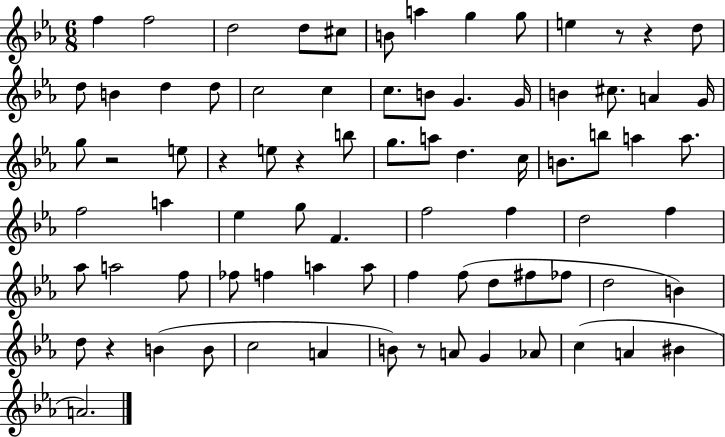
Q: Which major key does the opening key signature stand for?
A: Eb major